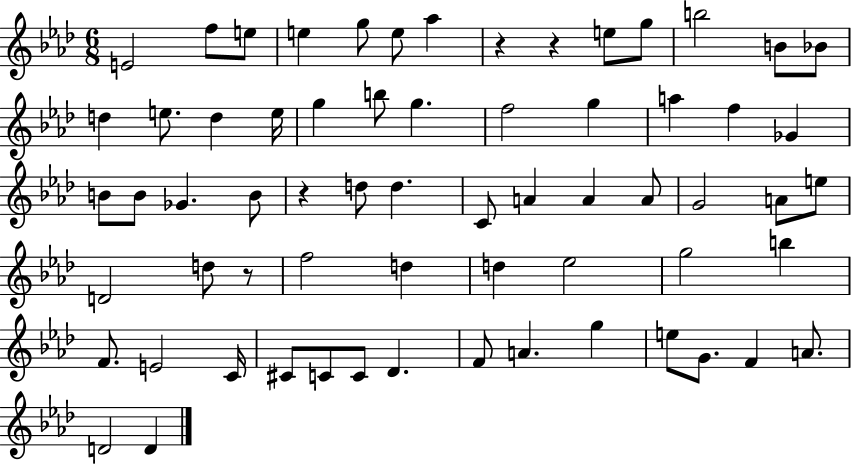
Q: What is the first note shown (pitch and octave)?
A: E4